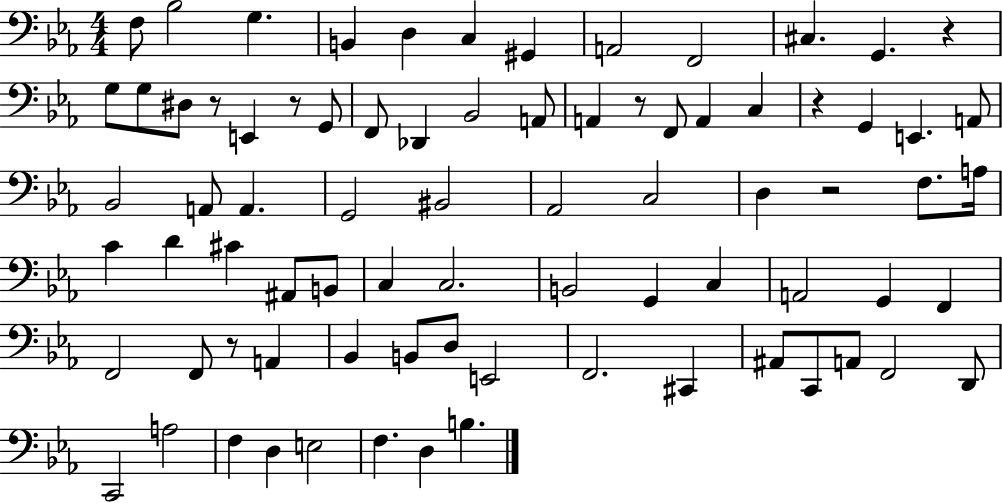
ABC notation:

X:1
T:
M:4/4
L:1/8
K:Eb clef=bass
F, B,4 G,3 | =B,,2 D,2 C,2 ^G,,2 | =A,,4 F,,4 | ^C,3 G,,3 z2 |
G, G, ^D, z =E,,2 z G,, | F,, _D,,2 B,,4 =A,, | =A,,2 z F,, =A,,2 C,2 | z2 G,,2 =E,,3 =A,, |
B,,4 =A,, =A,,3 | G,,4 ^B,,4 | A,,4 C,4 | D,2 z4 F,3/2 =A,/2 |
C2 D2 ^C2 ^A,, =B,, | C,2 C,6 | =B,,4 G,,2 C,2 | =A,,4 G,,2 F,,2 |
F,,4 F,, z =A,,2 | B,,2 =B,, D, =E,,4 | F,,6 ^C,,2 | ^A,, C,, =A,, F,,4 D,, |
C,,4 =A,4 | F,2 D,2 =E,4 | F,3 D,2 =B,3 |]